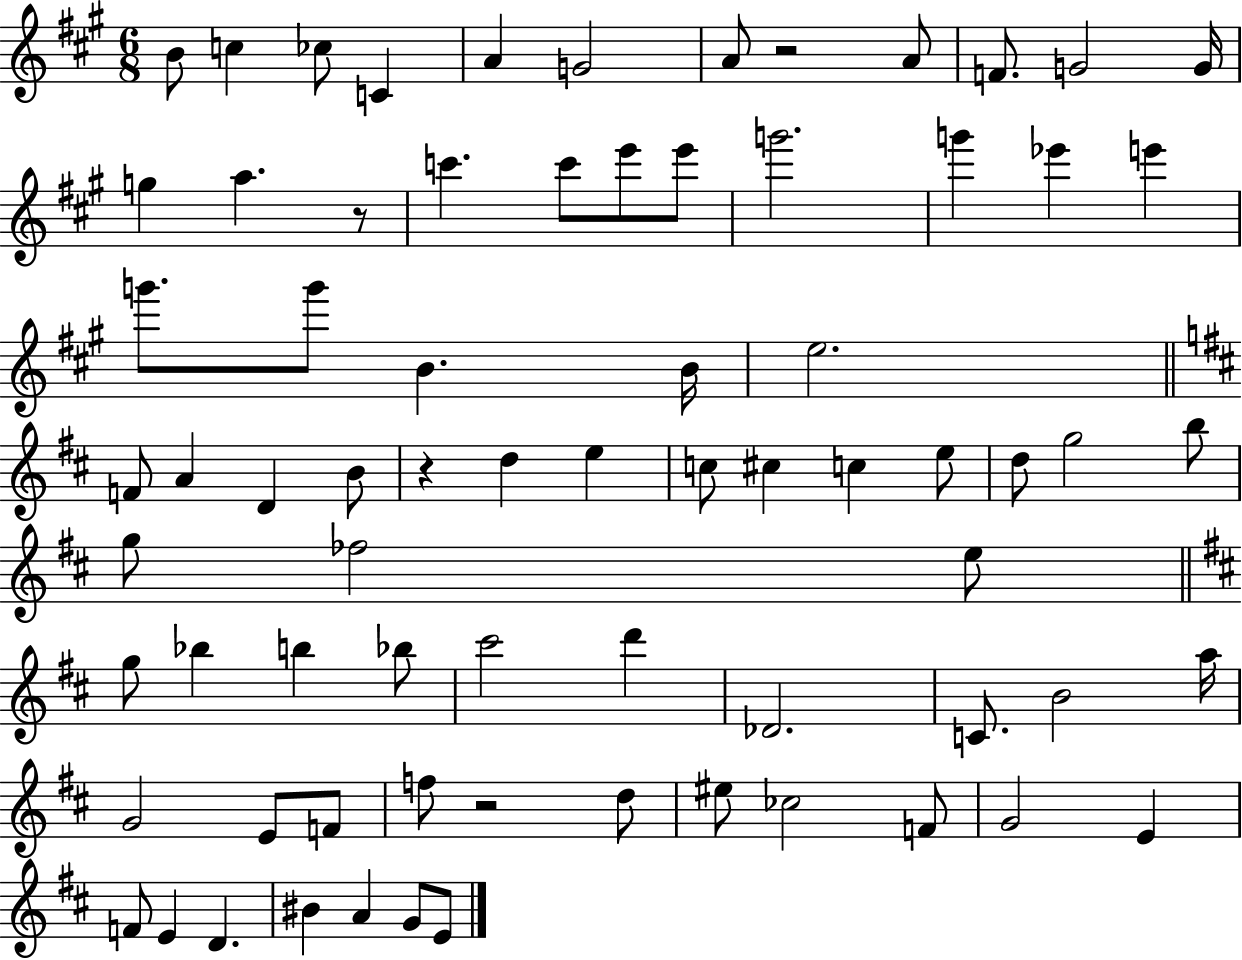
X:1
T:
M:6/8
L:1/8
K:A
B =c2 _c =C2 | A2 =G4 | A z4 A | =F3/2 =G4 =G/2 |
=g2 a3 z | =c'3 =c' e' e' | =g'6 | =g'2 _e'2 =e'2 |
=g'3/2 =g' B3 B/2 | e6 ||
K:D
=F A2 D2 B | z2 d2 e2 | =c ^c2 =c2 e | d g4 b |
g _f4 e ||
K:D
g _b2 =b2 _b | c'4 d'2 | _D6 | =C3/2 B4 a/2 |
G4 E =F | =f z4 d | ^e _c4 =F | G4 E2 |
=F E2 D3 | ^B2 A2 G E |]